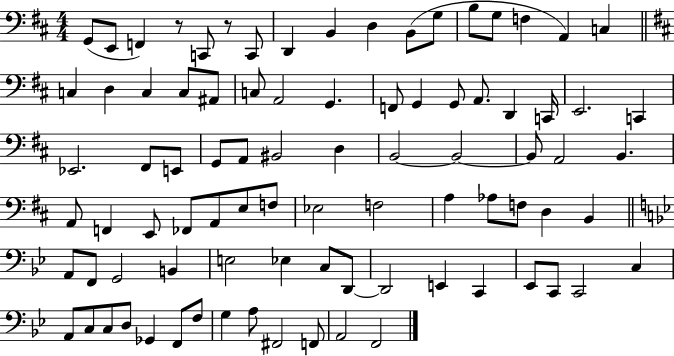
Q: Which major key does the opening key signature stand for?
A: D major